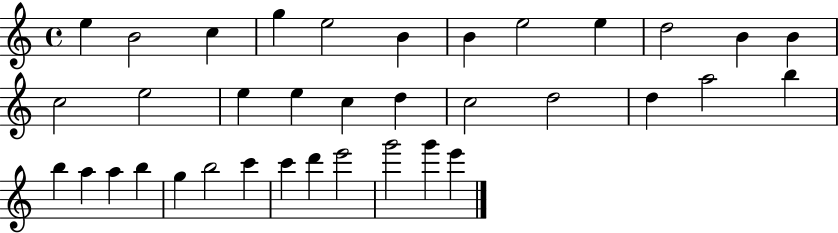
E5/q B4/h C5/q G5/q E5/h B4/q B4/q E5/h E5/q D5/h B4/q B4/q C5/h E5/h E5/q E5/q C5/q D5/q C5/h D5/h D5/q A5/h B5/q B5/q A5/q A5/q B5/q G5/q B5/h C6/q C6/q D6/q E6/h G6/h G6/q E6/q